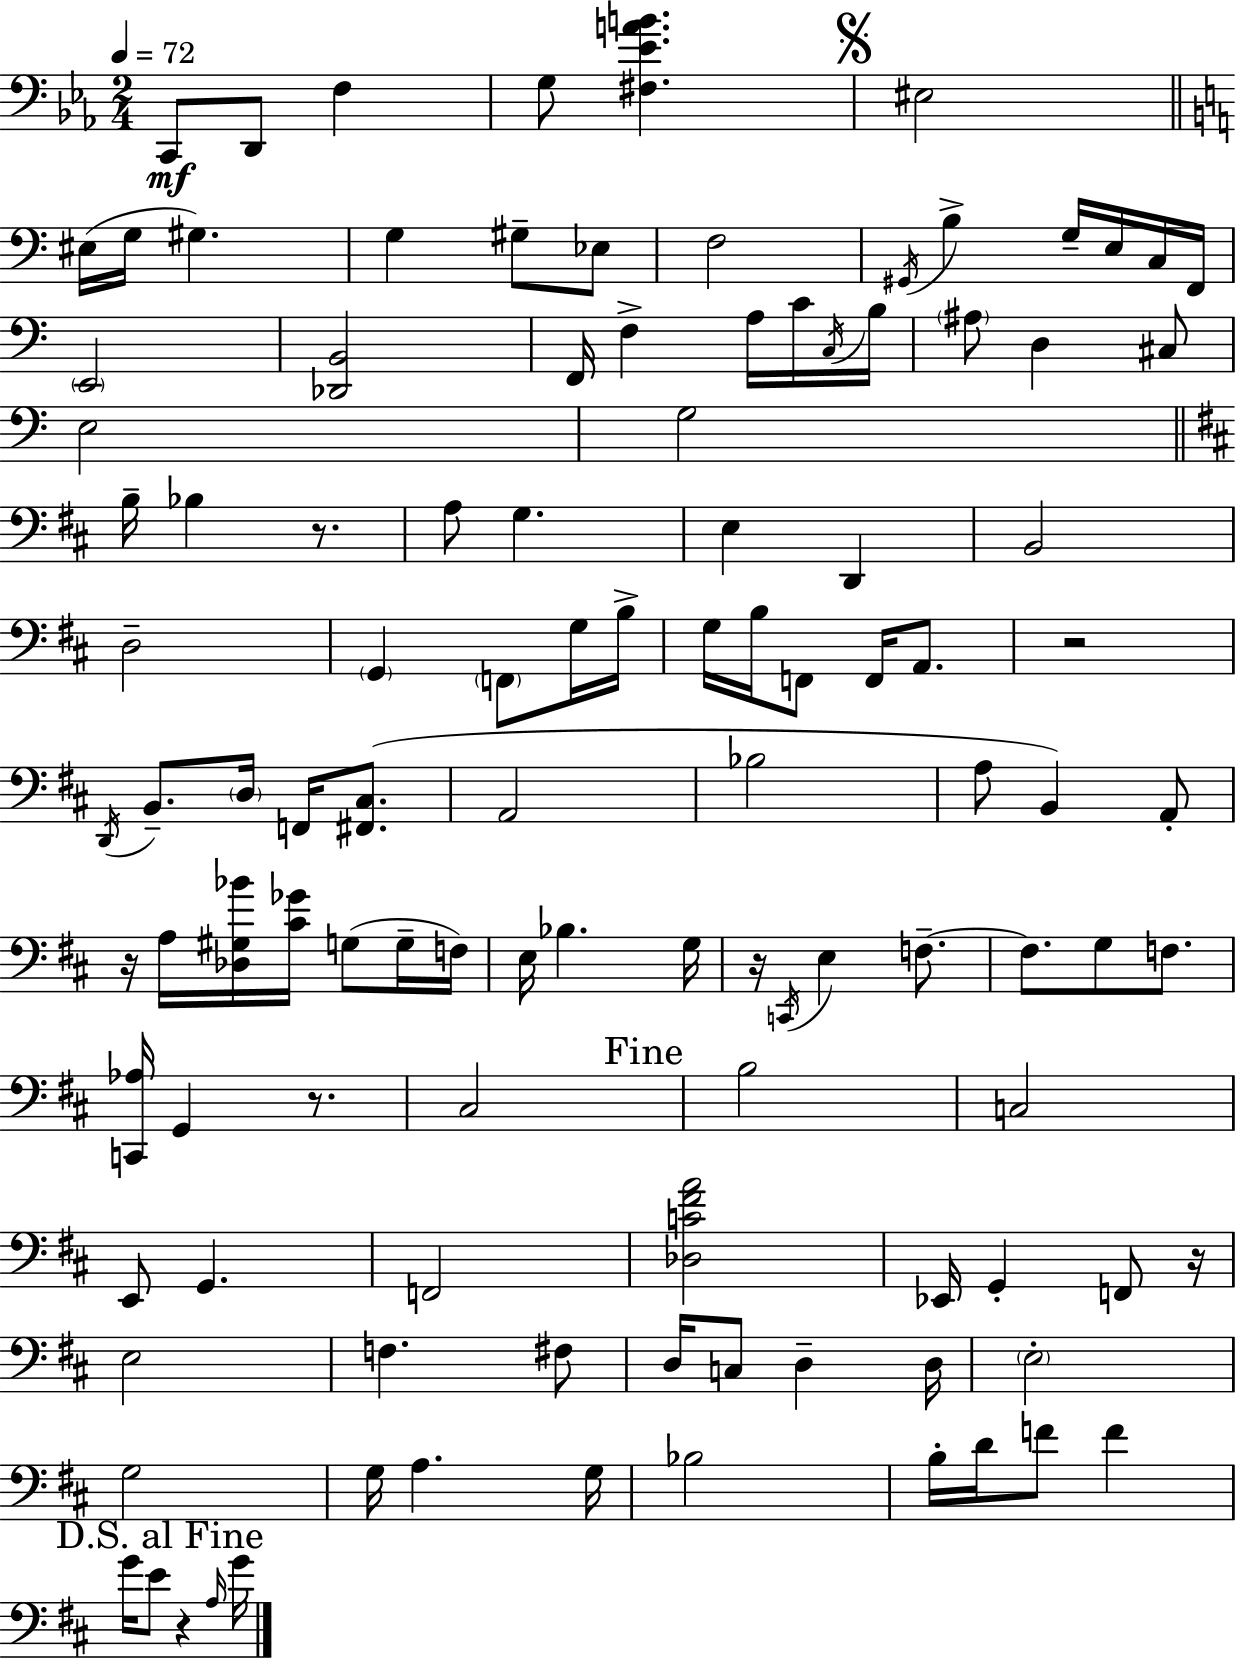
{
  \clef bass
  \numericTimeSignature
  \time 2/4
  \key c \minor
  \tempo 4 = 72
  c,8\mf d,8 f4 | g8 <fis ees' a' b'>4. | \mark \markup { \musicglyph "scripts.segno" } eis2 | \bar "||" \break \key a \minor eis16( g16 gis4.) | g4 gis8-- ees8 | f2 | \acciaccatura { gis,16 } b4-> g16-- e16 c16 f,16 | \break \parenthesize e,2 | <des, b,>2 | f,16 f4-> a16 c'16 \acciaccatura { c16 } b16 | \parenthesize ais8 d4 cis8 | \break e2 | g2 | \bar "||" \break \key d \major b16-- bes4 r8. | a8 g4. | e4 d,4 | b,2 | \break d2-- | \parenthesize g,4 \parenthesize f,8 g16 b16-> | g16 b16 f,8 f,16 a,8. | r2 | \break \acciaccatura { d,16 } b,8.-- \parenthesize d16 f,16 <fis, cis>8.( | a,2 | bes2 | a8 b,4) a,8-. | \break r16 a16 <des gis bes'>16 <cis' ges'>16 g8( g16-- f16) | e16 bes4. g16 | r16 \acciaccatura { c,16 } e4 f8.--~ | f8. g8 f8. | \break <c, aes>16 g,4 r8. | cis2 | \once \override Score.RehearsalMark.break-visibility = #begin-of-line-invisible \once \override Score.RehearsalMark.self-alignment-X = #RIGHT \mark "Fine" b2 | c2 | \break e,8 g,4. | f,2 | <des c' fis' a'>2 | ees,16 g,4-. f,8 r16 | \break e2 | f4. fis8 | d16 c8 d4-- d16 | \parenthesize e2-. | \break g2 | g16 a4. g16 | bes2 | b16-. d'16 f'8 f'4 | \break g'16 e'8 r4 \grace { a16 } g'16 | \once \override Score.RehearsalMark.break-visibility = #begin-of-line-invisible \once \override Score.RehearsalMark.self-alignment-X = #RIGHT \mark "D.S. al Fine" \bar "|."
}